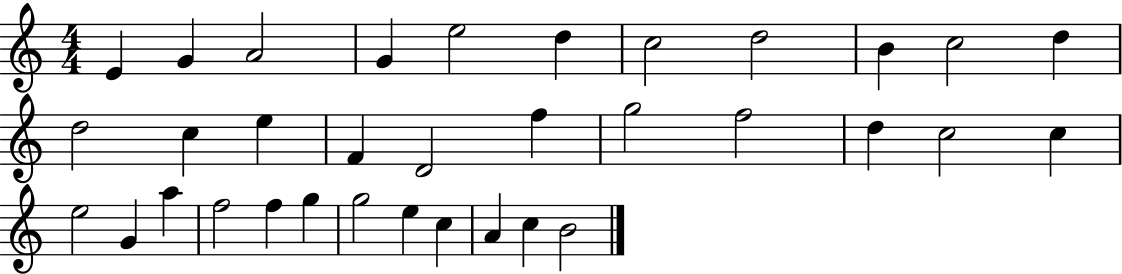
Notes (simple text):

E4/q G4/q A4/h G4/q E5/h D5/q C5/h D5/h B4/q C5/h D5/q D5/h C5/q E5/q F4/q D4/h F5/q G5/h F5/h D5/q C5/h C5/q E5/h G4/q A5/q F5/h F5/q G5/q G5/h E5/q C5/q A4/q C5/q B4/h